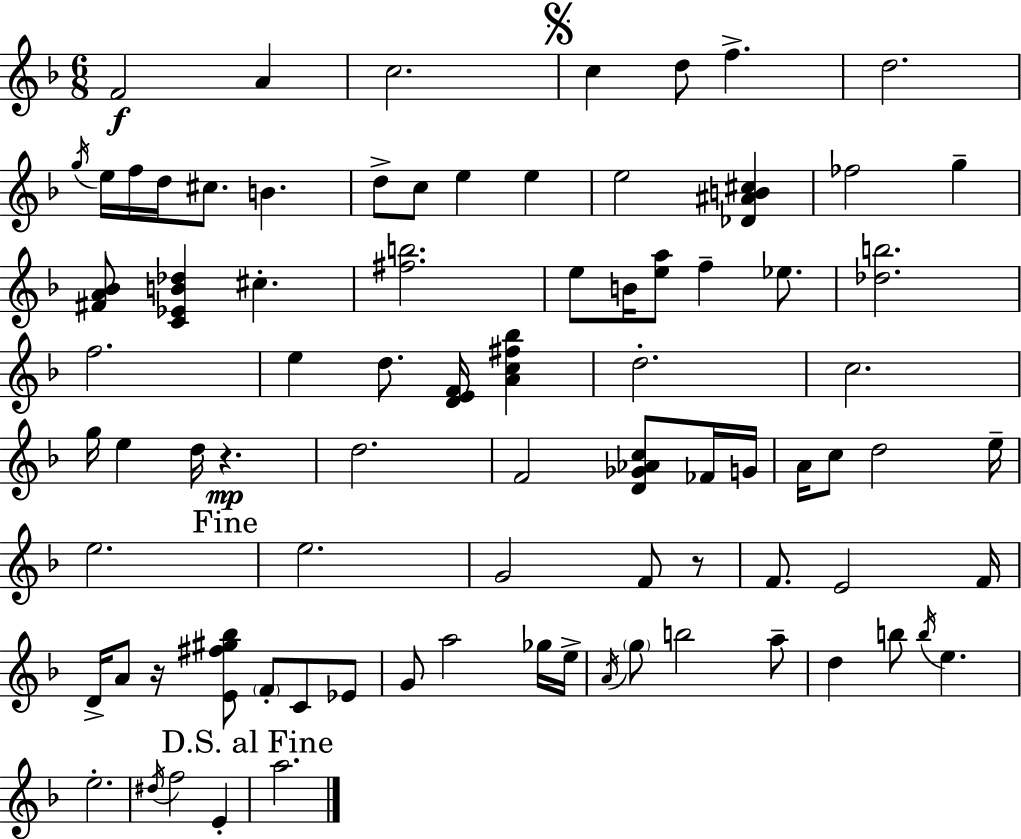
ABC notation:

X:1
T:
M:6/8
L:1/8
K:F
!f!F4 A2 | c6 !segno!| c2 d !accent!f3 | d6 |
{/g/2} e/2 f/2 d/2 ^c3/2 =B3 | !accent!d c e2 e2 | e4 [_D^A=B^c]2 | _f4 !tenuto!g2 |
[^FAB] [C_E=B_d]2 .^c3 | [^f=b]6 | e =B/2 [ea] !tenuto!f2 _e3/2 | [_d=b]6 |
f6 | e2 d3/2 [DEF]/2 [Ac^fb]2 | .d6 | c6 |
g/2 e2 d/2 !mp!z3 | d6 | F4 [D_G_Ac] _F/2 =G/2 | A/2 c d4 !tenuto!e/2 |
e6 "^Fine"| e6 | G4 F z | F3/2 E4 F/2 |
!accent!D/2 A z/2 [E^f^gb] .=F C _E | G a4 _g/2 !accent!e/2 | {/A/2} g =b4 !tenuto!a | d2 =b {/=b/2} e3 |
.e6 | {/^d/2} f4 .E2 | a6 "^D.S. al Fine"|]